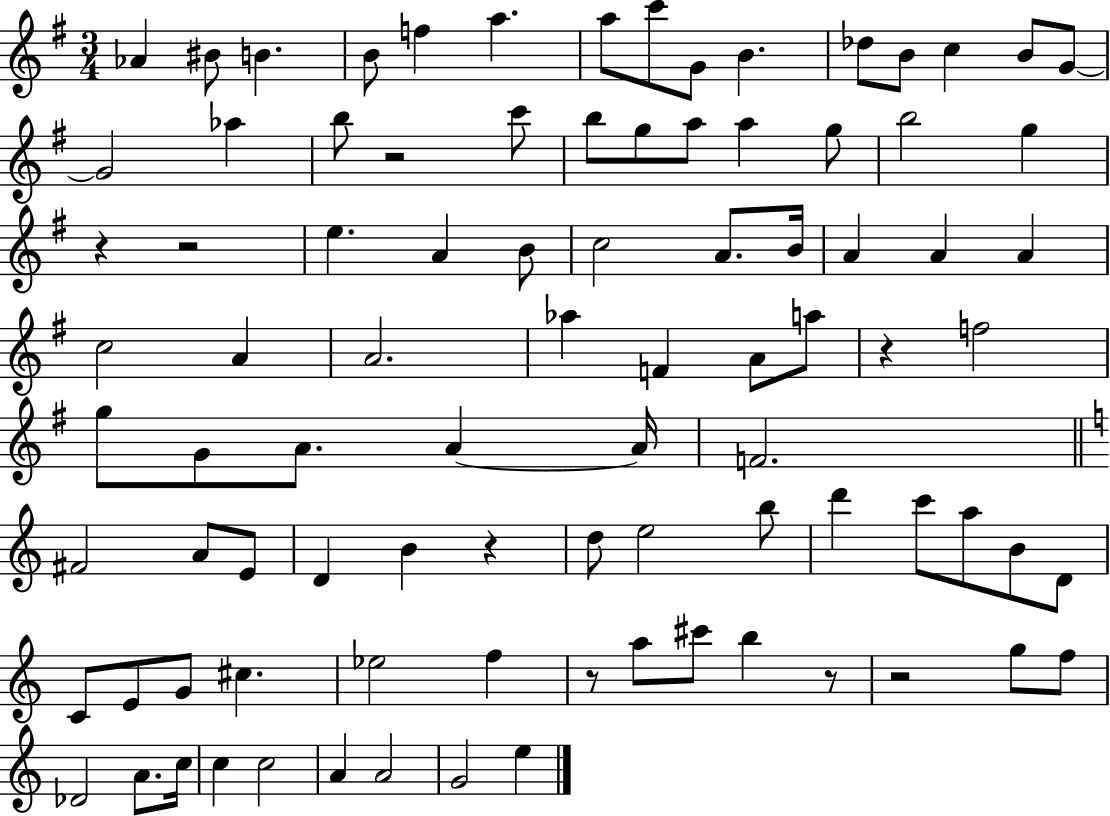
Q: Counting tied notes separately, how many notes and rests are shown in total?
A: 90